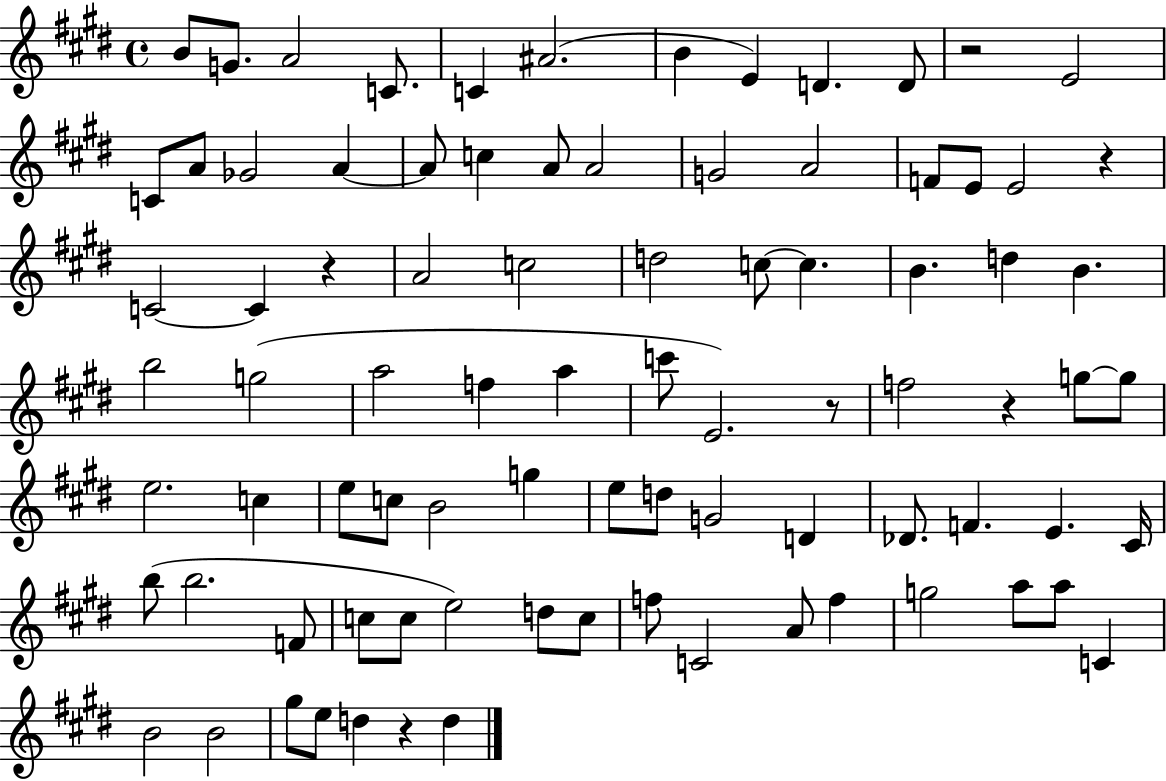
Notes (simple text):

B4/e G4/e. A4/h C4/e. C4/q A#4/h. B4/q E4/q D4/q. D4/e R/h E4/h C4/e A4/e Gb4/h A4/q A4/e C5/q A4/e A4/h G4/h A4/h F4/e E4/e E4/h R/q C4/h C4/q R/q A4/h C5/h D5/h C5/e C5/q. B4/q. D5/q B4/q. B5/h G5/h A5/h F5/q A5/q C6/e E4/h. R/e F5/h R/q G5/e G5/e E5/h. C5/q E5/e C5/e B4/h G5/q E5/e D5/e G4/h D4/q Db4/e. F4/q. E4/q. C#4/s B5/e B5/h. F4/e C5/e C5/e E5/h D5/e C5/e F5/e C4/h A4/e F5/q G5/h A5/e A5/e C4/q B4/h B4/h G#5/e E5/e D5/q R/q D5/q